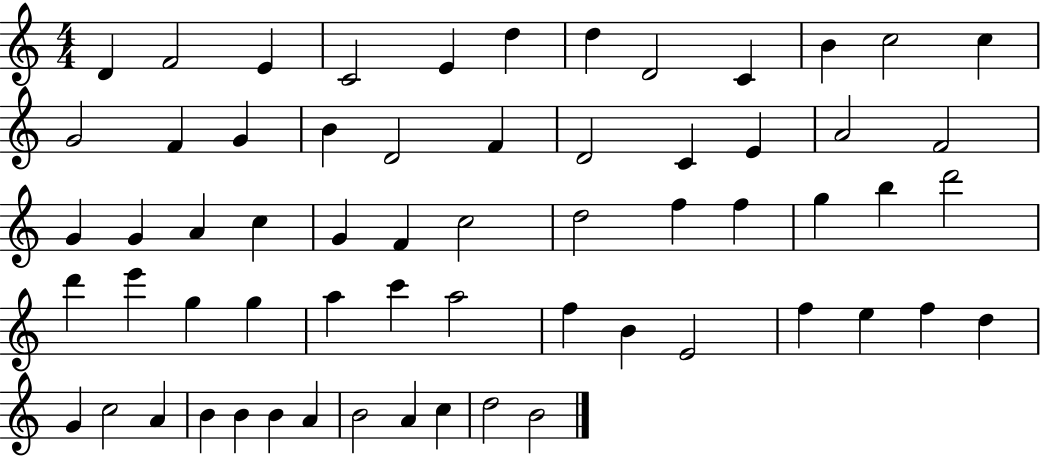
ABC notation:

X:1
T:
M:4/4
L:1/8
K:C
D2 F4 E2 | C4 E2 d2 | d2 D4 C2 | B2 c4 c2 |
G4 F2 G2 | B2 D4 F2 | D4 C2 E2 | A4 F4 |
G2 G2 A2 c2 | G2 F2 c4 | d4 f2 f2 | g2 b2 d'4 |
d'2 e'2 g2 g2 | a2 c'2 a4 | f2 B2 E4 | f2 e2 f2 d2 |
G2 c4 A2 | B2 B2 B2 A2 | B4 A2 c2 | d4 B4 |]